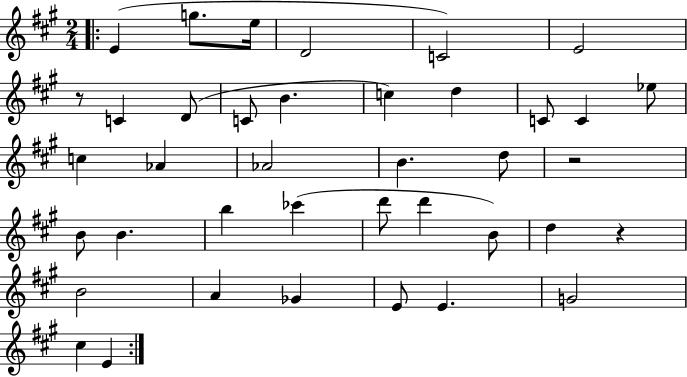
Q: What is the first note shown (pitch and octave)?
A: E4